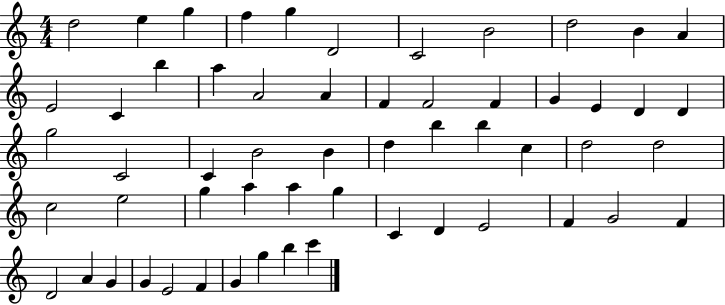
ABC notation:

X:1
T:
M:4/4
L:1/8
K:C
d4 e2 g2 | f2 g2 D4 | C4 B4 | d4 B2 A2 |
E4 C2 b2 | a2 A4 A2 | F2 F4 F2 | G2 E2 D2 D2 |
g4 C4 | C2 B4 B2 | d2 b2 b2 c2 | d4 d4 |
c4 e4 | g2 a2 a2 g2 | C2 D2 E4 | F2 G4 F2 |
D4 A2 G2 | G2 E4 F2 | G2 g2 b2 c'2 |]